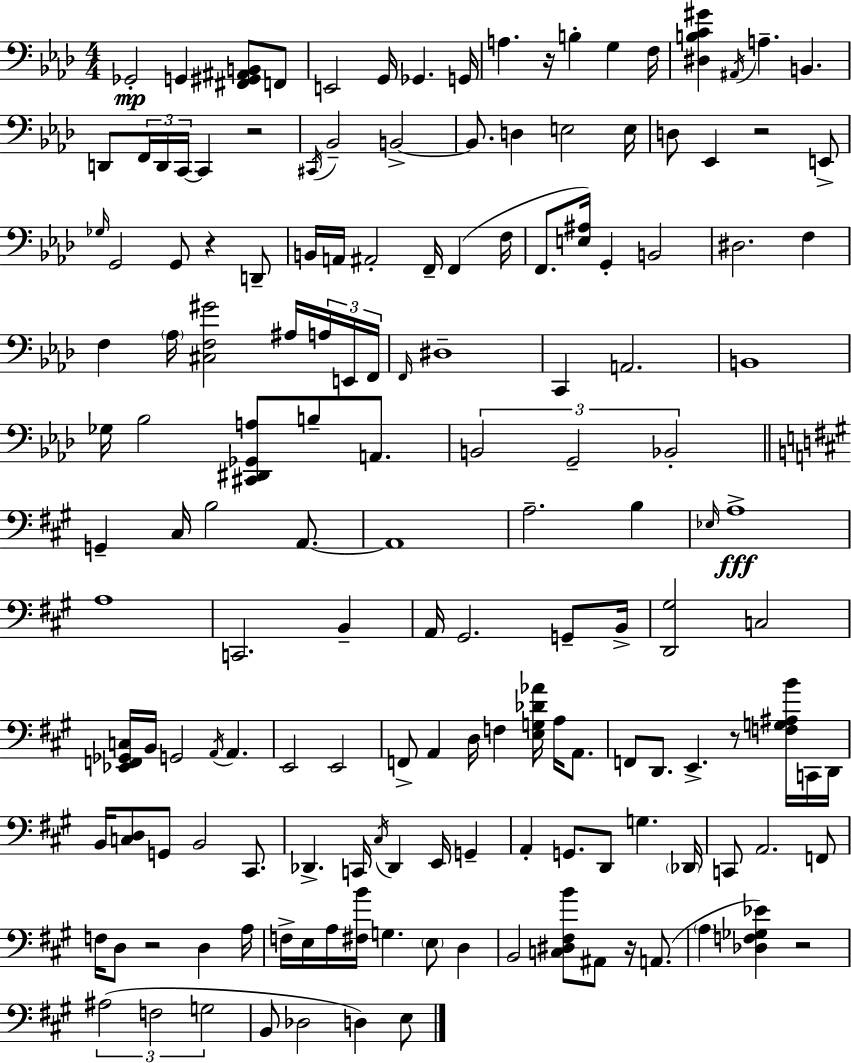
Gb2/h G2/q [F#2,G#2,A#2,B2]/e F2/e E2/h G2/s Gb2/q. G2/s A3/q. R/s B3/q G3/q F3/s [D#3,B3,C4,G#4]/q {A#2/s} A3/q. B2/q. D2/e 3(F2/s D2/s C2/s) C2/q R/h {C#2/s} Bb2/h B2/h B2/e. D3/q E3/h E3/s D3/e Eb2/q R/h E2/e {Gb3/s} G2/h G2/e R/q D2/e B2/s A2/s A#2/h F2/s F2/q F3/s F2/e. [E3,A#3]/s G2/q B2/h D#3/h. F3/q F3/q Ab3/s [C#3,F3,G#4]/h A#3/s 3(A3/s E2/s F2/s) {F2/s} D#3/w C2/q A2/h. B2/w Gb3/s Bb3/h [C#2,D#2,Gb2,A3]/e B3/e A2/e. 3(B2/h G2/h Bb2/h) G2/q C#3/s B3/h A2/e. A2/w A3/h. B3/q {Eb3/s} A3/w A3/w C2/h. B2/q A2/s G#2/h. G2/e B2/s [D2,G#3]/h C3/h [Eb2,F2,Gb2,C3]/s B2/s G2/h {A2/s} A2/q. E2/h E2/h F2/e A2/q D3/s F3/q [E3,G3,Db4,Ab4]/s A3/s A2/e. F2/e D2/e. E2/q. R/e [F3,G3,A#3,B4]/s C2/s D2/s B2/s [C3,D3]/e G2/e B2/h C#2/e. Db2/q. C2/s {C#3/s} Db2/q E2/s G2/q A2/q G2/e. D2/e G3/q. Db2/s C2/e A2/h. F2/e F3/s D3/e R/h D3/q A3/s F3/s E3/s A3/s [F#3,B4]/s G3/q. E3/e D3/q B2/h [C3,D#3,F#3,B4]/e A#2/e R/s A2/e. A3/q [Db3,F3,Gb3,Eb4]/q R/h 3(A#3/h F3/h G3/h) B2/e Db3/h D3/q E3/e